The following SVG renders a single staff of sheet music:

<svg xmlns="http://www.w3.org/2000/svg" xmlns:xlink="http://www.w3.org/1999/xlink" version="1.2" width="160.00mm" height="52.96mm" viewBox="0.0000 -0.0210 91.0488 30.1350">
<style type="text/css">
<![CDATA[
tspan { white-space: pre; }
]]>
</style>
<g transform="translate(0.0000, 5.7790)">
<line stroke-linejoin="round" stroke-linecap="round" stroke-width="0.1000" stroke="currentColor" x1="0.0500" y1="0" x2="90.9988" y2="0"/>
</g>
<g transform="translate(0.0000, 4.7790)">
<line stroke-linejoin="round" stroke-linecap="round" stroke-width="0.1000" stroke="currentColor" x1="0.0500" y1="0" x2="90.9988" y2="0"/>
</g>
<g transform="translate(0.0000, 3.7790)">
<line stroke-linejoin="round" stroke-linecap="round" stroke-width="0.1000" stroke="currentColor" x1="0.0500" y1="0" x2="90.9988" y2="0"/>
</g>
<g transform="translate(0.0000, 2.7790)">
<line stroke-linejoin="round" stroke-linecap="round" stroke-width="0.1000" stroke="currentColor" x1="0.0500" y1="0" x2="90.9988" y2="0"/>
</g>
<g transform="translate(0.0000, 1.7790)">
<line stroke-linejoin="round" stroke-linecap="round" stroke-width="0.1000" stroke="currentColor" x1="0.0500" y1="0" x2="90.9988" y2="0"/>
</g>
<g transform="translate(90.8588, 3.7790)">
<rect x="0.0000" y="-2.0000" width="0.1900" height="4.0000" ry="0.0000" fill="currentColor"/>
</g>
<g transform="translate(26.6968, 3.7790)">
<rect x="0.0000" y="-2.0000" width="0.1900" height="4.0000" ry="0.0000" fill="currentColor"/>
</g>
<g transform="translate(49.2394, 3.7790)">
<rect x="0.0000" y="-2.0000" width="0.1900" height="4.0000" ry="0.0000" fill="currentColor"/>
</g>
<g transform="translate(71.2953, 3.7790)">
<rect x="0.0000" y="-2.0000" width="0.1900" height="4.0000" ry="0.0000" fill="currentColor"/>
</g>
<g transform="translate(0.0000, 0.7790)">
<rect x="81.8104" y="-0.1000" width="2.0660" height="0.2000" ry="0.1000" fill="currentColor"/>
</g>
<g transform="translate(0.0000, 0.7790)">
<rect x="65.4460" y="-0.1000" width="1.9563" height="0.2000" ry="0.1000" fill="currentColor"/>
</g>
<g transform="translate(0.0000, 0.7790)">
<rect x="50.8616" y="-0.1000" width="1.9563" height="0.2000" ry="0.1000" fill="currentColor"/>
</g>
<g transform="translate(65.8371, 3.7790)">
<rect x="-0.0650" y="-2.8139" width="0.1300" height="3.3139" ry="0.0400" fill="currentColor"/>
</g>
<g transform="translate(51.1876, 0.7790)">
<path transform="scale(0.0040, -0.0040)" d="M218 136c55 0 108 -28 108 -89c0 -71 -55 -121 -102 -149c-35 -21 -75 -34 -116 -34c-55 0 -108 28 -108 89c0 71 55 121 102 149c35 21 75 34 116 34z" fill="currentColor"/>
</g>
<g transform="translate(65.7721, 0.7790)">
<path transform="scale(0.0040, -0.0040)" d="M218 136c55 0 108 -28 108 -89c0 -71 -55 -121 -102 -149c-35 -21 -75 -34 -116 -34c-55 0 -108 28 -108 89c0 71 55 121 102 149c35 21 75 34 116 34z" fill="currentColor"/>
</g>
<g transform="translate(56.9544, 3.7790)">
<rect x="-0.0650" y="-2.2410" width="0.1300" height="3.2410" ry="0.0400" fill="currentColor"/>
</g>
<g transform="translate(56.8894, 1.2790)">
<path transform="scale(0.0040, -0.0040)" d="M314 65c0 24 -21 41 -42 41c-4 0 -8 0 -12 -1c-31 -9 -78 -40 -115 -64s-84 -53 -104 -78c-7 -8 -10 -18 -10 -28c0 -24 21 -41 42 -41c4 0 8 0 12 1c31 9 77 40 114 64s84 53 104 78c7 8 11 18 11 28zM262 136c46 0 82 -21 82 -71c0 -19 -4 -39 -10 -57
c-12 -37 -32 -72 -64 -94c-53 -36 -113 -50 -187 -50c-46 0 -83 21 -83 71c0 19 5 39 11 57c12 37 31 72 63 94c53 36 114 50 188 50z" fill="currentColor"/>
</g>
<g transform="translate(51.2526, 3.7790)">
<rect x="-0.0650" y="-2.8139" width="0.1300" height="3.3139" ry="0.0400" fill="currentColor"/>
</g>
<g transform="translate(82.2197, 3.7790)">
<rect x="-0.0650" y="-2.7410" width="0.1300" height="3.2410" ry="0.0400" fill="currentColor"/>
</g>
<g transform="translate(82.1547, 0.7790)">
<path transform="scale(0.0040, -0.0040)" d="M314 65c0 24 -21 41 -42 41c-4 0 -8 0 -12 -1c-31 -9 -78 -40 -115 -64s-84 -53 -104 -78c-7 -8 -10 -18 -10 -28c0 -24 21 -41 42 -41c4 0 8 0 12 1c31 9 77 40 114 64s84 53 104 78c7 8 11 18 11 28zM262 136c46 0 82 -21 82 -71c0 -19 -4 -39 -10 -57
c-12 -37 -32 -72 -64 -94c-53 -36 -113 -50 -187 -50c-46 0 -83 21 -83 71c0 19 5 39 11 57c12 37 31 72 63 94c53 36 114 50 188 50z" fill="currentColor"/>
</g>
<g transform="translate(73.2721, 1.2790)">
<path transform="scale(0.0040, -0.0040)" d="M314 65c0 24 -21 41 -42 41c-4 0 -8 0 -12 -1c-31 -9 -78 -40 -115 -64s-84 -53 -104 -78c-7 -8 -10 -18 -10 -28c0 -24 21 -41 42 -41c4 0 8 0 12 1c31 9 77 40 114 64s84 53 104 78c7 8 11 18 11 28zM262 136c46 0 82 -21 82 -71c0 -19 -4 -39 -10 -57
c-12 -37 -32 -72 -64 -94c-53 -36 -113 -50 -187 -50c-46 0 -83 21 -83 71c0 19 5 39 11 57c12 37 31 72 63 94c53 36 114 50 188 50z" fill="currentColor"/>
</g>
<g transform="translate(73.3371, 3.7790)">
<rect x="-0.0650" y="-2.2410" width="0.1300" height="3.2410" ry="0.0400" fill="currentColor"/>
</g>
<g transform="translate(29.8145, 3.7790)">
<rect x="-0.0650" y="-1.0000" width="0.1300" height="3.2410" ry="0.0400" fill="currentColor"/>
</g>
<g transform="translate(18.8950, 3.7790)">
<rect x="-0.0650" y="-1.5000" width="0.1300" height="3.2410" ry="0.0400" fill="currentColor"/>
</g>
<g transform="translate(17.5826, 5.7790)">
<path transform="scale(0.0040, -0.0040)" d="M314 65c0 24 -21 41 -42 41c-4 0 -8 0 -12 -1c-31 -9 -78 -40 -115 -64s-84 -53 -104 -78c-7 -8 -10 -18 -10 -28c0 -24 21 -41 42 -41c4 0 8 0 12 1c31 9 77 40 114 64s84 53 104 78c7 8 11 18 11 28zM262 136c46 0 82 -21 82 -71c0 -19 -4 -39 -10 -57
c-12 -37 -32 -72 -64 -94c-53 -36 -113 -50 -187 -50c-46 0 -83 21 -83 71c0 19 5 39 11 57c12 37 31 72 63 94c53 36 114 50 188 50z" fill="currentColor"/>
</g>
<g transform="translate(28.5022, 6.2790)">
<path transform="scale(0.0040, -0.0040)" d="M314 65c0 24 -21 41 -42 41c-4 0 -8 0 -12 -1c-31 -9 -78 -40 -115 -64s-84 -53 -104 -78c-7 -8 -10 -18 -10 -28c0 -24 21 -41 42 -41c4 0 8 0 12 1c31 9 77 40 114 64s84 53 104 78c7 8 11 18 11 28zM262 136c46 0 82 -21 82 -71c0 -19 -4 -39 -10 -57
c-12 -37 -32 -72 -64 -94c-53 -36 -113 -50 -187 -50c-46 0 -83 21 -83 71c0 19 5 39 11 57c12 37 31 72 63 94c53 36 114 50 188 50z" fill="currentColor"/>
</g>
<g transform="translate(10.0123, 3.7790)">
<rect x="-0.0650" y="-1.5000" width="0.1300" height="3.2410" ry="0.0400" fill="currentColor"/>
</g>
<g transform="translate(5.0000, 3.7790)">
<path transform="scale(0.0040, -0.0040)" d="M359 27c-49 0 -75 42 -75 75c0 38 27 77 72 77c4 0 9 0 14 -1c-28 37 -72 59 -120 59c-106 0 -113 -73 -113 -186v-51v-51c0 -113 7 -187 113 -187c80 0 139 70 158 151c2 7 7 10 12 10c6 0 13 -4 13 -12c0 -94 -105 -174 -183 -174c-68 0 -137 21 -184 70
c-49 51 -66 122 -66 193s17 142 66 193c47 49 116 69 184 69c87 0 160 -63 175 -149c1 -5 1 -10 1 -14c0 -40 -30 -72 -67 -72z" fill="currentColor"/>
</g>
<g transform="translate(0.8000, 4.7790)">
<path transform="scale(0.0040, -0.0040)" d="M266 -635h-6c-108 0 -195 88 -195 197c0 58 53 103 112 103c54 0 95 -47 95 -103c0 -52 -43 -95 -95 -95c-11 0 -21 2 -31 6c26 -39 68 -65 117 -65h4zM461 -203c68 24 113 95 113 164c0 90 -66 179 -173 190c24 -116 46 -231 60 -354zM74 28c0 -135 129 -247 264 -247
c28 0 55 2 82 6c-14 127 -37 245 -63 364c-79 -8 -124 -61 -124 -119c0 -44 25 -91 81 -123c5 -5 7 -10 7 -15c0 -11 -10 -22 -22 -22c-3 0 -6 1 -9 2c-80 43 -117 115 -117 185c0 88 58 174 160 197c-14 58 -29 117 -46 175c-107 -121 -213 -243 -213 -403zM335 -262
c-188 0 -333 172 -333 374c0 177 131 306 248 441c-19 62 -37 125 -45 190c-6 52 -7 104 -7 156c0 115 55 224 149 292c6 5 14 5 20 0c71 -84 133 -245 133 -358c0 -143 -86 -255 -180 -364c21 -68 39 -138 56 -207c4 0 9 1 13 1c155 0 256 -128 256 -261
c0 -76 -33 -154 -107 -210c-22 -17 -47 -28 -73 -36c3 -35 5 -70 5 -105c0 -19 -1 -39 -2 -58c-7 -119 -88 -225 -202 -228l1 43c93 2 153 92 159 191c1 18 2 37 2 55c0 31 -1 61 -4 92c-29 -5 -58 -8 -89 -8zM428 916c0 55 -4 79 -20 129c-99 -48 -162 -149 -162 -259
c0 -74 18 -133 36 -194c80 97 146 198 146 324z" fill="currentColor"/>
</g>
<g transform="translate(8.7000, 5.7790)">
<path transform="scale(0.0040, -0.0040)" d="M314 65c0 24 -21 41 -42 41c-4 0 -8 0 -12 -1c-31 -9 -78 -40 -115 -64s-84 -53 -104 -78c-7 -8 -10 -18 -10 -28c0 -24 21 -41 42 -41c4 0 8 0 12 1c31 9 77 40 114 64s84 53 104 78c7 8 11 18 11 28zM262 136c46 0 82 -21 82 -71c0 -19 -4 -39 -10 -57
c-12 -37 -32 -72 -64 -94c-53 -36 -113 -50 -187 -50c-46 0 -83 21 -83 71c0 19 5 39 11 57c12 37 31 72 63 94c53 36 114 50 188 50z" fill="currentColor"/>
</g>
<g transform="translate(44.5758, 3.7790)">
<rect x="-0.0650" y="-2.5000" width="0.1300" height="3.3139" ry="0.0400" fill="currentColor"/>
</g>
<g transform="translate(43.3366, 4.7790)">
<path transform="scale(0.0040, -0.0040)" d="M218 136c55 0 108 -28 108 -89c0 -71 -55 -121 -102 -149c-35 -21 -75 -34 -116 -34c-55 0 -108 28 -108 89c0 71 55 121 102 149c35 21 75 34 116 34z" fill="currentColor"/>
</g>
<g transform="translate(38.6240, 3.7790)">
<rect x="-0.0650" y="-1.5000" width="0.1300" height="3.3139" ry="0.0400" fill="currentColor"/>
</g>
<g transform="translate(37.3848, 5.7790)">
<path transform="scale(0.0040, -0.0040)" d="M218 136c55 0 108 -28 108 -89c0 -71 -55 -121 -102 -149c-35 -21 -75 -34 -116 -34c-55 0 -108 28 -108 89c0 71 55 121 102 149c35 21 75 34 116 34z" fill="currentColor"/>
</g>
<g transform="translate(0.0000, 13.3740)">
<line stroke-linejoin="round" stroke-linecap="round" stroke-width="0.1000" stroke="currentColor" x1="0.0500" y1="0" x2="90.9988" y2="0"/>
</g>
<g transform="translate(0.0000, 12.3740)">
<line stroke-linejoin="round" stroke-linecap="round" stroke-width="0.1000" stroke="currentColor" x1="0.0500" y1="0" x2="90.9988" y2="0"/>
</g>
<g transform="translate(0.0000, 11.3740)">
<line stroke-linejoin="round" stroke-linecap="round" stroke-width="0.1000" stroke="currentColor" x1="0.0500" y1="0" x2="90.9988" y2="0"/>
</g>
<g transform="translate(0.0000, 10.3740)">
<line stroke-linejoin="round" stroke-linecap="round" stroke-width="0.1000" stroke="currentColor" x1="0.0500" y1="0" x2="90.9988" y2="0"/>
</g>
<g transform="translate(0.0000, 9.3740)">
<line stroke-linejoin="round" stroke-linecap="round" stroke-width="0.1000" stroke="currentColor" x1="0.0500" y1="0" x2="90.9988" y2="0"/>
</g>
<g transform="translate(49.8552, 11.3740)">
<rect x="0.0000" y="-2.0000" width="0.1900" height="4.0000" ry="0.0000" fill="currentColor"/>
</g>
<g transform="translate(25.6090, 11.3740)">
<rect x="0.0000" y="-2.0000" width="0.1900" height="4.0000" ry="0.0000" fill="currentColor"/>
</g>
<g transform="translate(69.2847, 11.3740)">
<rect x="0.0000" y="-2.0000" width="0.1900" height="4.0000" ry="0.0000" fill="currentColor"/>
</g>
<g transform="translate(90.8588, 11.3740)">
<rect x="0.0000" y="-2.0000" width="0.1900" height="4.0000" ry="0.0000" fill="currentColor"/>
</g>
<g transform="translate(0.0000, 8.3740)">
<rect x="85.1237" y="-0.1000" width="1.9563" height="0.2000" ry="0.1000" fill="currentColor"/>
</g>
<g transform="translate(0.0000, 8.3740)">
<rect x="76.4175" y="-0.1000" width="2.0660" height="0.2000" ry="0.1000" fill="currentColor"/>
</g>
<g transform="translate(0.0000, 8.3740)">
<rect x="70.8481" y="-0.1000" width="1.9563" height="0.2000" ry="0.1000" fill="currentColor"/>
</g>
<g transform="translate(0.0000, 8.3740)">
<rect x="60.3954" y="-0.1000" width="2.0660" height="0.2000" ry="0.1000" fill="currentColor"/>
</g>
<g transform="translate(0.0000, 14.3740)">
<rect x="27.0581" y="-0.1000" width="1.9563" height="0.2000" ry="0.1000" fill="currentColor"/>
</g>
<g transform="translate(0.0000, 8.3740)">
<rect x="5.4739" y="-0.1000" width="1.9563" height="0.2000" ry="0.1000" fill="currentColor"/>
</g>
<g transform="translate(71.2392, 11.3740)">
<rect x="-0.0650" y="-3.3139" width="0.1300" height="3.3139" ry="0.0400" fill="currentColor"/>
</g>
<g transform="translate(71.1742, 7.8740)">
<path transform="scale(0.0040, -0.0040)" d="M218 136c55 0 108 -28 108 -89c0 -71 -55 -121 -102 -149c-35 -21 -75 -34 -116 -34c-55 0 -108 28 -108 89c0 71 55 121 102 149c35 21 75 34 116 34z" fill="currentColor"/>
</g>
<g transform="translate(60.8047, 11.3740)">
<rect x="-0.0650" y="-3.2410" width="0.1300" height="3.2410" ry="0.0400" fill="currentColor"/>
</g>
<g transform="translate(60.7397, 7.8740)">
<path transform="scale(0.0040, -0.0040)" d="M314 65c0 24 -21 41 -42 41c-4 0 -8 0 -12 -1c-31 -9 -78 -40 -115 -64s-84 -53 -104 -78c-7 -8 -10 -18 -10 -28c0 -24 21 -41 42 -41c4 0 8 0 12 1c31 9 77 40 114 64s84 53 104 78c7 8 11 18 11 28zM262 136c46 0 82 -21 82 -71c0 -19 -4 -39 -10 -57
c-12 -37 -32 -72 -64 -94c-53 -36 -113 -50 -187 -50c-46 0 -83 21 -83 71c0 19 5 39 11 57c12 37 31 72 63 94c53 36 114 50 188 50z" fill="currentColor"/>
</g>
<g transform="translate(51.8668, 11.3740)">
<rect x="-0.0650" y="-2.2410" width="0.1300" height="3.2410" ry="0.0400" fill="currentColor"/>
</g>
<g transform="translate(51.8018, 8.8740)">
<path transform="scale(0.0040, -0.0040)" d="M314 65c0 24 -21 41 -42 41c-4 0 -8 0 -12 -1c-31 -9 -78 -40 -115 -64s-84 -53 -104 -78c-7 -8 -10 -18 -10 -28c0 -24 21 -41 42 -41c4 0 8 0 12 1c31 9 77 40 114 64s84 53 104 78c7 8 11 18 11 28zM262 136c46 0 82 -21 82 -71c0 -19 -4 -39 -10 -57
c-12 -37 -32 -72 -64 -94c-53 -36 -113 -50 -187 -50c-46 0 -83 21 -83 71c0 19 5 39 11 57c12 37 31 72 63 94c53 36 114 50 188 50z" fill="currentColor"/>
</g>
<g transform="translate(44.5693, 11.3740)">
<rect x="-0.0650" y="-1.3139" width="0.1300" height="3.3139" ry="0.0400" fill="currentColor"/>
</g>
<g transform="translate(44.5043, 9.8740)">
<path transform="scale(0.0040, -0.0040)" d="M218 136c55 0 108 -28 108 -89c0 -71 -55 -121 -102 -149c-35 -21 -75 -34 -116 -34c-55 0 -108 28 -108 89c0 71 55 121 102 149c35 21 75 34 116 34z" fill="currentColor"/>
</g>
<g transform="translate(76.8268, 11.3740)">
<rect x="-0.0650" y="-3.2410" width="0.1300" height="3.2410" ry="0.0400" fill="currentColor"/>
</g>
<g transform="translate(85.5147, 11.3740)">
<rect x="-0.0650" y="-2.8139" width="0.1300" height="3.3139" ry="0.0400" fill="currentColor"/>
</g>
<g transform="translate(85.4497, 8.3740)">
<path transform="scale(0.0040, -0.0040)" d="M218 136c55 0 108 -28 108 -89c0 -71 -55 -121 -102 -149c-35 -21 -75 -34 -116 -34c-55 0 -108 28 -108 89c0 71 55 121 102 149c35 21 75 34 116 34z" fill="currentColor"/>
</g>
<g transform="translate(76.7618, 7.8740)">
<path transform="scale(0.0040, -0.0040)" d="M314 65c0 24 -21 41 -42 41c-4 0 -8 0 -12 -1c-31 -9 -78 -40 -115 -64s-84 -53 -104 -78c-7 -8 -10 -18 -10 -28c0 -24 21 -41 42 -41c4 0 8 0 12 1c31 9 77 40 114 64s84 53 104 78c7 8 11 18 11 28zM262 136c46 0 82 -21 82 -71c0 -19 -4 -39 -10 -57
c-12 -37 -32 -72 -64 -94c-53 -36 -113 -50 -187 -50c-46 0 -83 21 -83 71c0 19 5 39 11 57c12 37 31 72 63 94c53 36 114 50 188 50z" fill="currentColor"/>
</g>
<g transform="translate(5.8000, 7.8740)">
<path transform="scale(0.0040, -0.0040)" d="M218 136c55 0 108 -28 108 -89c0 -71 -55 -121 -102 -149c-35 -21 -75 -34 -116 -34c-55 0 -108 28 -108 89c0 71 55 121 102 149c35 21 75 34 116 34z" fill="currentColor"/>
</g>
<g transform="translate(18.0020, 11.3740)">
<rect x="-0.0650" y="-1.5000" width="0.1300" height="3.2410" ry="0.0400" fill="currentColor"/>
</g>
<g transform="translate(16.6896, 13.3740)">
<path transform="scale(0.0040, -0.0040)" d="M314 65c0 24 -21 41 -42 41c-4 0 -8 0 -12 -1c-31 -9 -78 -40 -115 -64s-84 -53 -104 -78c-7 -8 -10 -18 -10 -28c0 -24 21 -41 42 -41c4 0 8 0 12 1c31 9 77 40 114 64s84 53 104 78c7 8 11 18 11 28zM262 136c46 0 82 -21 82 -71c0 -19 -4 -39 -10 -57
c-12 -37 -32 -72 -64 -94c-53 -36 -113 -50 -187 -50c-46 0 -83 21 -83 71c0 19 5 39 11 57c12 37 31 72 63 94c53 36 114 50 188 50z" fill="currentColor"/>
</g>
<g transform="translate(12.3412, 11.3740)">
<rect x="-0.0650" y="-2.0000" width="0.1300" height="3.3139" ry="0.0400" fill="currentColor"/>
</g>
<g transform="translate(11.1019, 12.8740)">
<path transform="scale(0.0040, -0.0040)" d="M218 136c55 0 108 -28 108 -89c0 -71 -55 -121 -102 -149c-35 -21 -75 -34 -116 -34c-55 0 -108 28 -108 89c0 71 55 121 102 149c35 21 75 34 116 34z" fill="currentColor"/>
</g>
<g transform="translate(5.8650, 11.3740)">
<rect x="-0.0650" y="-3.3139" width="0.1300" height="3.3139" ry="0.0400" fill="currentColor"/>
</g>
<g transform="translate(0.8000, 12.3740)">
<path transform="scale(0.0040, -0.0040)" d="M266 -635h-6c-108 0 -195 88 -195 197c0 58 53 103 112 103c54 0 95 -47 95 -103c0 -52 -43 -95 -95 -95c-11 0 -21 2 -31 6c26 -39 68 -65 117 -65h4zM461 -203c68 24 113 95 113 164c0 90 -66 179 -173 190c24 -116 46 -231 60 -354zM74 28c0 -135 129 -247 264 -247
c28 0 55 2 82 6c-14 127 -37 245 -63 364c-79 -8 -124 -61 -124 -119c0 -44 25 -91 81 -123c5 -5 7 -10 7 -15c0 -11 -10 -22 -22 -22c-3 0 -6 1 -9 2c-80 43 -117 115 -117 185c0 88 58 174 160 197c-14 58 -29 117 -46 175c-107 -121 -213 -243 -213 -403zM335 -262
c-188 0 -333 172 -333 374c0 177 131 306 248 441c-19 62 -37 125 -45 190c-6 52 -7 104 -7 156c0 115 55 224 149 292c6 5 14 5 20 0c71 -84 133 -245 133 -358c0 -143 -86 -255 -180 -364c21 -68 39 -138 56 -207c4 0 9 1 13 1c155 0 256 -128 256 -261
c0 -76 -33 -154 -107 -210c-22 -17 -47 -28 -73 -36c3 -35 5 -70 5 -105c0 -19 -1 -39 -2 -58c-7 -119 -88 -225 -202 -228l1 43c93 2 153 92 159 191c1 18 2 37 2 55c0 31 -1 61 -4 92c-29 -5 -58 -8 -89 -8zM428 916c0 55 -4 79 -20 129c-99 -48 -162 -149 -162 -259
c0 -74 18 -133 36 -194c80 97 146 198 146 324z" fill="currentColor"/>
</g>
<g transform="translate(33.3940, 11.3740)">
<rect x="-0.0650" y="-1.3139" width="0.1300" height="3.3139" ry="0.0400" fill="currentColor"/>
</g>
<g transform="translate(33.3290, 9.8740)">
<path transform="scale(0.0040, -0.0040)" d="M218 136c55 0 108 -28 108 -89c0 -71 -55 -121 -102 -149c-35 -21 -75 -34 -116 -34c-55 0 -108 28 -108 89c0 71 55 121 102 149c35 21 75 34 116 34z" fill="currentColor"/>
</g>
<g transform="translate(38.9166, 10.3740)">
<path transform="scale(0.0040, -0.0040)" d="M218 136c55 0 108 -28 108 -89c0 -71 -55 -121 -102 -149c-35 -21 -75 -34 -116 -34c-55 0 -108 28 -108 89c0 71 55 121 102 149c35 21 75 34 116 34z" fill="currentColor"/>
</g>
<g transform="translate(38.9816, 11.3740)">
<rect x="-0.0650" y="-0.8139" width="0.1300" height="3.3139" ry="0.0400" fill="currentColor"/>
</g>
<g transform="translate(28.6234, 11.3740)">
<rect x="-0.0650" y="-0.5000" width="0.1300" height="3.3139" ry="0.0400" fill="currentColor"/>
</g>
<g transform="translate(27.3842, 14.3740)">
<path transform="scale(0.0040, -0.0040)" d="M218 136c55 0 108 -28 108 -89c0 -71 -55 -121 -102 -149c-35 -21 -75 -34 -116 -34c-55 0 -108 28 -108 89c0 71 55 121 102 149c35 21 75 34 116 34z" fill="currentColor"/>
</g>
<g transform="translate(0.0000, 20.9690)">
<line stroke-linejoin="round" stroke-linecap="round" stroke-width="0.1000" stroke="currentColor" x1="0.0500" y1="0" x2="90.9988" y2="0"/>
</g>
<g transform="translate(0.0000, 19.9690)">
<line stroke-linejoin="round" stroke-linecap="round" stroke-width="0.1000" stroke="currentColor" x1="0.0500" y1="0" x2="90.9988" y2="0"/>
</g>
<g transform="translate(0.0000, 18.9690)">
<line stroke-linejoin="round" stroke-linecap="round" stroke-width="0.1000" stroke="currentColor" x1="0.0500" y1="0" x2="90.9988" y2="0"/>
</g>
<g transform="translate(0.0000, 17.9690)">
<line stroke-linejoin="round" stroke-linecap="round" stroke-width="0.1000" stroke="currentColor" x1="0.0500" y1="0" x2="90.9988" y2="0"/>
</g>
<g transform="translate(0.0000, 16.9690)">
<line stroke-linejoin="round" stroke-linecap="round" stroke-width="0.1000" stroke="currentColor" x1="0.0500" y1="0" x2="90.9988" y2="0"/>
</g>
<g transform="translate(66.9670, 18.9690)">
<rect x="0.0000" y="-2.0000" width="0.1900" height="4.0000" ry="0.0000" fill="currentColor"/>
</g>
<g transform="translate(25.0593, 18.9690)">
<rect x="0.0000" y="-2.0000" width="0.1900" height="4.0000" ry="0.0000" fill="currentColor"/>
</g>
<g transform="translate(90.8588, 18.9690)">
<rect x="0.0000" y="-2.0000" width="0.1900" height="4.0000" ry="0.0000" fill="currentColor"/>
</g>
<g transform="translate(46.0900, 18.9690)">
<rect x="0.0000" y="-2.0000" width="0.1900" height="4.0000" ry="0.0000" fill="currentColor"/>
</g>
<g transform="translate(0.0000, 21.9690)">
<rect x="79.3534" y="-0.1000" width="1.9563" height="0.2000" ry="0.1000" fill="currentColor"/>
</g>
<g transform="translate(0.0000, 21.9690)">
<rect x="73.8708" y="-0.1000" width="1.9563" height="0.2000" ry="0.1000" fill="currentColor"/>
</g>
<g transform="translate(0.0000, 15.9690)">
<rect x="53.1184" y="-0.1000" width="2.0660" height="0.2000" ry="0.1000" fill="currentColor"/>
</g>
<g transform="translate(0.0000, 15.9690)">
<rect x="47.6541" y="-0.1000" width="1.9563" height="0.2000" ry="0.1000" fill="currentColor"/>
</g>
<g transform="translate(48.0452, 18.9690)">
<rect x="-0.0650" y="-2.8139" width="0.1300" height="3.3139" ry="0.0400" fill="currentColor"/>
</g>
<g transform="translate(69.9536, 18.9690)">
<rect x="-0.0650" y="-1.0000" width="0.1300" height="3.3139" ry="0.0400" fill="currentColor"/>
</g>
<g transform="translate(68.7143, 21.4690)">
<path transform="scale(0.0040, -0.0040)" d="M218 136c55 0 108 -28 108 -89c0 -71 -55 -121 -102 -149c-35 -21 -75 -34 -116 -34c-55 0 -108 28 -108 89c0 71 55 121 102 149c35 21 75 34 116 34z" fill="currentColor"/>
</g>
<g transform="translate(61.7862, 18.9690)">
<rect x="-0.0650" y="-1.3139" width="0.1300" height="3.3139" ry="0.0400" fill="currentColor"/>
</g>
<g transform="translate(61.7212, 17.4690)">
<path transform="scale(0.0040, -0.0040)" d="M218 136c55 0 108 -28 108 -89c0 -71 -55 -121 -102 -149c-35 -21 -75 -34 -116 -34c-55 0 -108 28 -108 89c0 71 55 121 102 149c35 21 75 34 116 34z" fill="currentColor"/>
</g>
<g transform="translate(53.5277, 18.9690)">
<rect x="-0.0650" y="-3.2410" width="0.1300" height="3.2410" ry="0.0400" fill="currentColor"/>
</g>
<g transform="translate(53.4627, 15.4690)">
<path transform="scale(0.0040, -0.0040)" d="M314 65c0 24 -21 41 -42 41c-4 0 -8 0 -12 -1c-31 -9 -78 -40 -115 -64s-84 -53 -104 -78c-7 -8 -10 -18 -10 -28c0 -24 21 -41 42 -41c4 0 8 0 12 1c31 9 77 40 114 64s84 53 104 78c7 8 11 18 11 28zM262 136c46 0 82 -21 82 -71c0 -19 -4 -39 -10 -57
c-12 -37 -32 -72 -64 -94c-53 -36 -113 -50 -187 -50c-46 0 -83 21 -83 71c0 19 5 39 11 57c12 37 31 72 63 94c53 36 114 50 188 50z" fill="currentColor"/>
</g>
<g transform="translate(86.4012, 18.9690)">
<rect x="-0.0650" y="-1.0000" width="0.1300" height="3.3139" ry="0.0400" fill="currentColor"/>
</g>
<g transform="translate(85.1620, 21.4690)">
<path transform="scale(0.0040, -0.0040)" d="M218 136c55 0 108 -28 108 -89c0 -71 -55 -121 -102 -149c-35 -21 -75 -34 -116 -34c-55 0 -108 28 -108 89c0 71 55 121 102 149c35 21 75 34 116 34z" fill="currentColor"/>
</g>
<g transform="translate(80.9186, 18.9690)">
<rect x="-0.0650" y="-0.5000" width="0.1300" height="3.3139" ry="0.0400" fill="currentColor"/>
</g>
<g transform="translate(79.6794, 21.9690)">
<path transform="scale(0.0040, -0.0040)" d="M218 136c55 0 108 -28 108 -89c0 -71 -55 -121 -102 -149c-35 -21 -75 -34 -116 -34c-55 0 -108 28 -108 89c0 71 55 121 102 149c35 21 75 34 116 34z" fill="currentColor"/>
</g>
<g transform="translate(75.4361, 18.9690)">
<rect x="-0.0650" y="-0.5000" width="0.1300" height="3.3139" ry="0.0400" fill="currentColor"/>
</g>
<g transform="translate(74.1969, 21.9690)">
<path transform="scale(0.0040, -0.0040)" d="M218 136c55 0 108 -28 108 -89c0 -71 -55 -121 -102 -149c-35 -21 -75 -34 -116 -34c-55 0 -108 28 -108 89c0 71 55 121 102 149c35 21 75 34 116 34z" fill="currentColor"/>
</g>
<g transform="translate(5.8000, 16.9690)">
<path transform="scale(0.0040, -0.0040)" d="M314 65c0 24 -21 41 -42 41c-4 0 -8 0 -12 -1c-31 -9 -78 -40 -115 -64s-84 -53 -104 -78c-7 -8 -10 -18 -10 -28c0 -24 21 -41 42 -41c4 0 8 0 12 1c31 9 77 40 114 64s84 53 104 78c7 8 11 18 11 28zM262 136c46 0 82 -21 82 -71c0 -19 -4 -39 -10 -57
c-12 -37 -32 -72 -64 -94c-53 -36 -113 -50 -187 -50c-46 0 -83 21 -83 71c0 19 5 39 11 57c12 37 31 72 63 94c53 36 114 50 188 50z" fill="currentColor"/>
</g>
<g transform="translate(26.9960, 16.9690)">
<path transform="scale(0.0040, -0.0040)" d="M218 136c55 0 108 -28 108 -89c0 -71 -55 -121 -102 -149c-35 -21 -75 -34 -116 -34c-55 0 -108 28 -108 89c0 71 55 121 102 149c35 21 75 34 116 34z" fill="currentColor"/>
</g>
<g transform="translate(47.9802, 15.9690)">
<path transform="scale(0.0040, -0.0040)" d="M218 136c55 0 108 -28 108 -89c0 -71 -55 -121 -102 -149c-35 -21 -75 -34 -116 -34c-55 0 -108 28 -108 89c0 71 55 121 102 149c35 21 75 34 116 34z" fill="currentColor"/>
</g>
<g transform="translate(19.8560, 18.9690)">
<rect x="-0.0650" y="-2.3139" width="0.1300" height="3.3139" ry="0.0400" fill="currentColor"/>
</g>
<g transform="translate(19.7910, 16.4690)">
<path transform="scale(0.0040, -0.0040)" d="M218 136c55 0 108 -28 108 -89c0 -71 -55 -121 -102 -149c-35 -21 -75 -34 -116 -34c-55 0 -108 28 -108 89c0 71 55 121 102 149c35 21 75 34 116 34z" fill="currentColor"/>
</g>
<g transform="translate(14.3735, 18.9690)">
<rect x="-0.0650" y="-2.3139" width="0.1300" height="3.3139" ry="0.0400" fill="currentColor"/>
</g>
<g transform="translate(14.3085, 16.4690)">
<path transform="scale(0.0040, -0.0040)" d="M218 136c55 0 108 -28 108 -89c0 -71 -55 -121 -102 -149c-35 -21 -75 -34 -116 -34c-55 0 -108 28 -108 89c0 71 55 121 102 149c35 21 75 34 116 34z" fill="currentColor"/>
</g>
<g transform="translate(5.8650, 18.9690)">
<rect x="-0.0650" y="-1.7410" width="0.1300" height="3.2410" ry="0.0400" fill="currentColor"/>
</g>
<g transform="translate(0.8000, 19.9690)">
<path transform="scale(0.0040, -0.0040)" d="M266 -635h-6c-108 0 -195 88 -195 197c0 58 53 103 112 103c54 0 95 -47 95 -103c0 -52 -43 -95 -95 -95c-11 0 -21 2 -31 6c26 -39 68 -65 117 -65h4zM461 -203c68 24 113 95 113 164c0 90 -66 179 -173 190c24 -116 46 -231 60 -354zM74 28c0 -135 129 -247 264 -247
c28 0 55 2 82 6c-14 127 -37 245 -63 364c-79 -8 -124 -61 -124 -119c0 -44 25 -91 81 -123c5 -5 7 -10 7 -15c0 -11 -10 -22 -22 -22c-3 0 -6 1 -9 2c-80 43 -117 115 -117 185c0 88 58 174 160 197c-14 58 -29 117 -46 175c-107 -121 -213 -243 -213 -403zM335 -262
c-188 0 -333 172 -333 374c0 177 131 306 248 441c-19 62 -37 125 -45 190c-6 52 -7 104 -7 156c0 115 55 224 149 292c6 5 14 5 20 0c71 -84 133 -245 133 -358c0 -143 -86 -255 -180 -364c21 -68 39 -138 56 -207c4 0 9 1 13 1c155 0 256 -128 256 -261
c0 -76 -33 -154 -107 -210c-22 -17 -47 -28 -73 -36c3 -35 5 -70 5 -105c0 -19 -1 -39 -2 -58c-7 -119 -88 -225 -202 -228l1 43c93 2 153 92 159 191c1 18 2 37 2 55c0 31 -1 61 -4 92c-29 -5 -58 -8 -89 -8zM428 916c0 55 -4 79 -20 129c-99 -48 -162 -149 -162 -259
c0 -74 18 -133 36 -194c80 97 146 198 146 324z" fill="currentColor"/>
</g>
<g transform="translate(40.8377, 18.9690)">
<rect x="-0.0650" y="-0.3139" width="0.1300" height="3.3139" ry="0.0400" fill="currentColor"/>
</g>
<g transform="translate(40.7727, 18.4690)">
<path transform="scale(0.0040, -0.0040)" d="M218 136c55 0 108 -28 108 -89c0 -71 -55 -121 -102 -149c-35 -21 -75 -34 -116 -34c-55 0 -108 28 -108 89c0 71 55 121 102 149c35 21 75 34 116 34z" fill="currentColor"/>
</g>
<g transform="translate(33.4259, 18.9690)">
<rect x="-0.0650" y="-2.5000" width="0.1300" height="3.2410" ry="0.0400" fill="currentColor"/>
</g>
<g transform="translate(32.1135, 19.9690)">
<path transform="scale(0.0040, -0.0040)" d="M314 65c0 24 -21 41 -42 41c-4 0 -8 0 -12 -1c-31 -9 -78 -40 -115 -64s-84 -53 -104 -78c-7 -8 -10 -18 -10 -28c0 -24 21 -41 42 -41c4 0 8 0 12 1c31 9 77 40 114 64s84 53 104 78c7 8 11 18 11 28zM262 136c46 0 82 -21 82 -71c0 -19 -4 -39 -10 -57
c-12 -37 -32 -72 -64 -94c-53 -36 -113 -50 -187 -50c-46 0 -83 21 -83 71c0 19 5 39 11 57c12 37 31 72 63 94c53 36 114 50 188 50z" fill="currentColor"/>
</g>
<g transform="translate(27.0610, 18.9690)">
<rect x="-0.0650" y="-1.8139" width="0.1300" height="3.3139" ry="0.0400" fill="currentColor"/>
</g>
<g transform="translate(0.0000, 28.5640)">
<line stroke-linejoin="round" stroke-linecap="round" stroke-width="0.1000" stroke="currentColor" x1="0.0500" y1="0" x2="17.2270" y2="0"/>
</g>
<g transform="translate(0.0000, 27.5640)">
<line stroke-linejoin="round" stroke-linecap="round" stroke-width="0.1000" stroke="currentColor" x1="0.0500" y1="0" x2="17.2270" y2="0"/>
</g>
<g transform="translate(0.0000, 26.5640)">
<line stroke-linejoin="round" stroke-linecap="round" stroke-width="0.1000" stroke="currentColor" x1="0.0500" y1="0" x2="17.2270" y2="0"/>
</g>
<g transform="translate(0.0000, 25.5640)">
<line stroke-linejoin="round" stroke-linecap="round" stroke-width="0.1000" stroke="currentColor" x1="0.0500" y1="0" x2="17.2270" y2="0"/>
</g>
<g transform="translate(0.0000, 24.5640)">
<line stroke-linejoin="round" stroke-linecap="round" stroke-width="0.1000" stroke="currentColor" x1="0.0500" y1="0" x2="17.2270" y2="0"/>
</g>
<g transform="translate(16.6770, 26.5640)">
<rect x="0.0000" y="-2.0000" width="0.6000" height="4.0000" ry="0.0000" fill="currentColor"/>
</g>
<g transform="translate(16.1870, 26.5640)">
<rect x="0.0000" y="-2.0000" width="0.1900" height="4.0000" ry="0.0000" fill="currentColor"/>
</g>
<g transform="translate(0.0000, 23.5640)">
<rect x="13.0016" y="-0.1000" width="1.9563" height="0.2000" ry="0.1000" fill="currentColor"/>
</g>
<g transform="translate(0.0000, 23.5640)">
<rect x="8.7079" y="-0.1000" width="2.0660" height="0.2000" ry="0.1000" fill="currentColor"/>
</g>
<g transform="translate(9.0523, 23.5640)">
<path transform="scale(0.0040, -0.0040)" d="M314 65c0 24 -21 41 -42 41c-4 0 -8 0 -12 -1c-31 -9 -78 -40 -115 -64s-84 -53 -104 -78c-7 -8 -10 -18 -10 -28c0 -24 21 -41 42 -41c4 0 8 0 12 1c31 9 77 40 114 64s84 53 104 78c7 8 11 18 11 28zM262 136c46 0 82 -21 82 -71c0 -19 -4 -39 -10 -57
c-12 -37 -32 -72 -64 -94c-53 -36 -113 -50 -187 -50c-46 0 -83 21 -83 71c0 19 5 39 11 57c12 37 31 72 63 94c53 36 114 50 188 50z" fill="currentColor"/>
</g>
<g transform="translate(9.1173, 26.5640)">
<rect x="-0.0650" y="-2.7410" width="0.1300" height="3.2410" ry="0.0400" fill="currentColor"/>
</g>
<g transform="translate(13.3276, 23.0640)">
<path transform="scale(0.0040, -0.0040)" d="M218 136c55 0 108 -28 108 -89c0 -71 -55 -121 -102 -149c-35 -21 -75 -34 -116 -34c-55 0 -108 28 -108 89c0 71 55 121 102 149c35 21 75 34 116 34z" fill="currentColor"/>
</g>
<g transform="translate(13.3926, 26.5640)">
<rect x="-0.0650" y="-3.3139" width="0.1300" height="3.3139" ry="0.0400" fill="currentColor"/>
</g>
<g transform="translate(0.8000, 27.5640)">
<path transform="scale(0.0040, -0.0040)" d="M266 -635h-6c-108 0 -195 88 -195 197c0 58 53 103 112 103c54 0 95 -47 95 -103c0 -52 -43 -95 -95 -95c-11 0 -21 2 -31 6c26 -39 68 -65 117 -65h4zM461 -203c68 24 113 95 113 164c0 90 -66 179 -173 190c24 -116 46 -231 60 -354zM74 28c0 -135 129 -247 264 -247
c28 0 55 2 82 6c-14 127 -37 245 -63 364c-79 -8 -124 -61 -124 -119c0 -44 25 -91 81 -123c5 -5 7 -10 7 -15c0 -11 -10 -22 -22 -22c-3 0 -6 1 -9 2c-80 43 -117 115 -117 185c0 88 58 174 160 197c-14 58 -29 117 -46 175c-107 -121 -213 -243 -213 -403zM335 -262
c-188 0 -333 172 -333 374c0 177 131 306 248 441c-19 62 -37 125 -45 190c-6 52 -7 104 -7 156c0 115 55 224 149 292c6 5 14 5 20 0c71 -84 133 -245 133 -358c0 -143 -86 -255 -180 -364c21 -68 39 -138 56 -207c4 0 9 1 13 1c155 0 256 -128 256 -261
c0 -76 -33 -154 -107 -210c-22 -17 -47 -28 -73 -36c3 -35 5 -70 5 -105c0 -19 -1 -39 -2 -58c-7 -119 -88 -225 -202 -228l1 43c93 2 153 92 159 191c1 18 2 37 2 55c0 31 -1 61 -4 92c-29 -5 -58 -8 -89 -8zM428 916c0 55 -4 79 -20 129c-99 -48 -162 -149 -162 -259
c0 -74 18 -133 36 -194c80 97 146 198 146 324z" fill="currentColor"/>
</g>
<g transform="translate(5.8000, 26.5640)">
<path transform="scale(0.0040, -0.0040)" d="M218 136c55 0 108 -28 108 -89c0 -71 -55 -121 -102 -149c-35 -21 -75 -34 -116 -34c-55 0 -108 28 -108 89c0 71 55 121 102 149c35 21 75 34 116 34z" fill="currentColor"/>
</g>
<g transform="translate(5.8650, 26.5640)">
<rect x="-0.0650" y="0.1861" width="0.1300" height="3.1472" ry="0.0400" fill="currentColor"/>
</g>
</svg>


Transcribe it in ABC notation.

X:1
T:
M:C
L:1/8
K:C
E4 E4 | D4 E2 G2 | a2 g4 a2 | g4 a4 |
b2 F2 E4 | C2 e2 d2 e2 | g4 b4 | b2 b4 a2 |
f4 g2 g2 | f2 G4 c2 | a2 b4 e2 | D2 C2 C2 D2 |
B2 a4 b2 |]